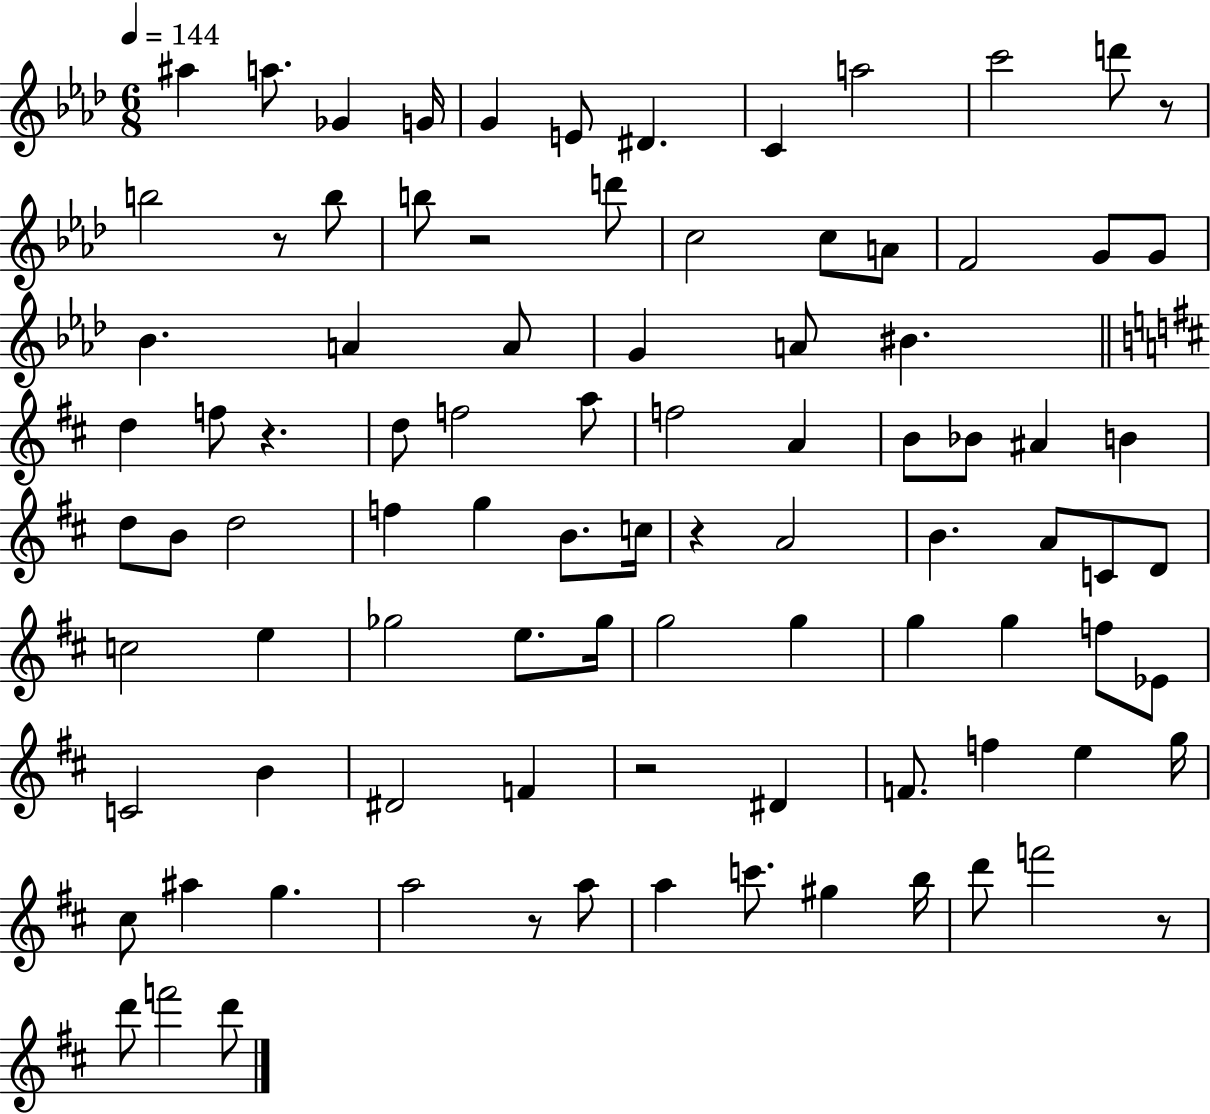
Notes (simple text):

A#5/q A5/e. Gb4/q G4/s G4/q E4/e D#4/q. C4/q A5/h C6/h D6/e R/e B5/h R/e B5/e B5/e R/h D6/e C5/h C5/e A4/e F4/h G4/e G4/e Bb4/q. A4/q A4/e G4/q A4/e B#4/q. D5/q F5/e R/q. D5/e F5/h A5/e F5/h A4/q B4/e Bb4/e A#4/q B4/q D5/e B4/e D5/h F5/q G5/q B4/e. C5/s R/q A4/h B4/q. A4/e C4/e D4/e C5/h E5/q Gb5/h E5/e. Gb5/s G5/h G5/q G5/q G5/q F5/e Eb4/e C4/h B4/q D#4/h F4/q R/h D#4/q F4/e. F5/q E5/q G5/s C#5/e A#5/q G5/q. A5/h R/e A5/e A5/q C6/e. G#5/q B5/s D6/e F6/h R/e D6/e F6/h D6/e